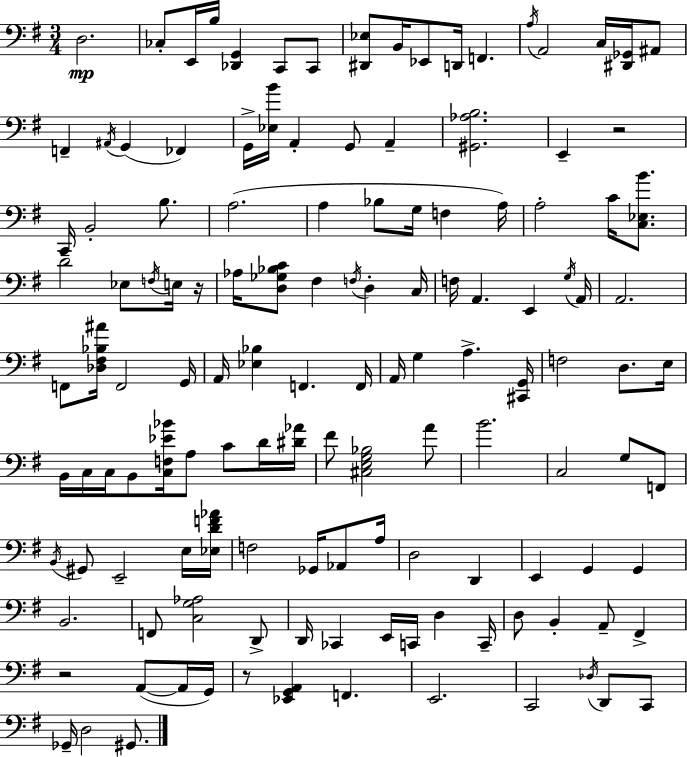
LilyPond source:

{
  \clef bass
  \numericTimeSignature
  \time 3/4
  \key g \major
  d2.\mp | ces8-. e,16 b16 <des, g,>4 c,8 c,8 | <dis, ees>8 b,16 ees,8 d,16 f,4. | \acciaccatura { a16 } a,2 c16 <dis, ges,>16 ais,8 | \break f,4-- \acciaccatura { ais,16 }( g,4 fes,4) | g,16-> <ees b'>16 a,4-. g,8 a,4-- | <gis, aes b>2. | e,4-- r2 | \break c,16 b,2-. b8. | a2.( | a4 bes8 g16 f4 a16) | a2-. c'16 <c ees b'>8. | \break d'2-- ees8 \acciaccatura { f16 } e16 r16 | aes16 <d ges bes c'>8 fis4 \acciaccatura { f16 } d4-. c16 | f16 a,4. e,4 \acciaccatura { g16 } a,16 | a,2. | \break f,8 <des fis bes ais'>16 f,2 g,16 | a,16 <ees bes>4 f,4. f,16 | a,16 g4 a4.-> <cis, g,>16 | f2 d8. e16 | \break b,16 c16 c16 b,8 <c f ees' bes'>16 a8 c'8 d'16 <dis' aes'>16 | fis'8 <cis e g bes>2 a'8 | b'2. | c2 g8 f,8 | \break \acciaccatura { b,16 } gis,8 e,2-- e16 <ees d' f' aes'>16 | f2 ges,16 aes,8 a16 | d2 d,4 | e,4 g,4 g,4 | \break b,2. | f,8 <c g aes>2 d,8-> | d,16 ces,4 e,16 c,16 d4 c,16-- | d8 b,4-. a,8-- fis,4-> | \break r2 a,8~( a,16 g,16) | r8 <ees, g, a,>4 f,4. | e,2. | c,2 \acciaccatura { des16 } d,8 c,8 | \break ges,16-- d2 gis,8. | \bar "|."
}